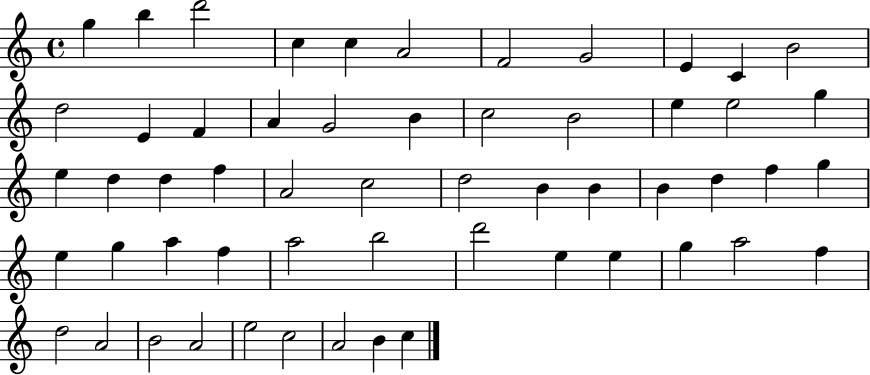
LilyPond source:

{
  \clef treble
  \time 4/4
  \defaultTimeSignature
  \key c \major
  g''4 b''4 d'''2 | c''4 c''4 a'2 | f'2 g'2 | e'4 c'4 b'2 | \break d''2 e'4 f'4 | a'4 g'2 b'4 | c''2 b'2 | e''4 e''2 g''4 | \break e''4 d''4 d''4 f''4 | a'2 c''2 | d''2 b'4 b'4 | b'4 d''4 f''4 g''4 | \break e''4 g''4 a''4 f''4 | a''2 b''2 | d'''2 e''4 e''4 | g''4 a''2 f''4 | \break d''2 a'2 | b'2 a'2 | e''2 c''2 | a'2 b'4 c''4 | \break \bar "|."
}